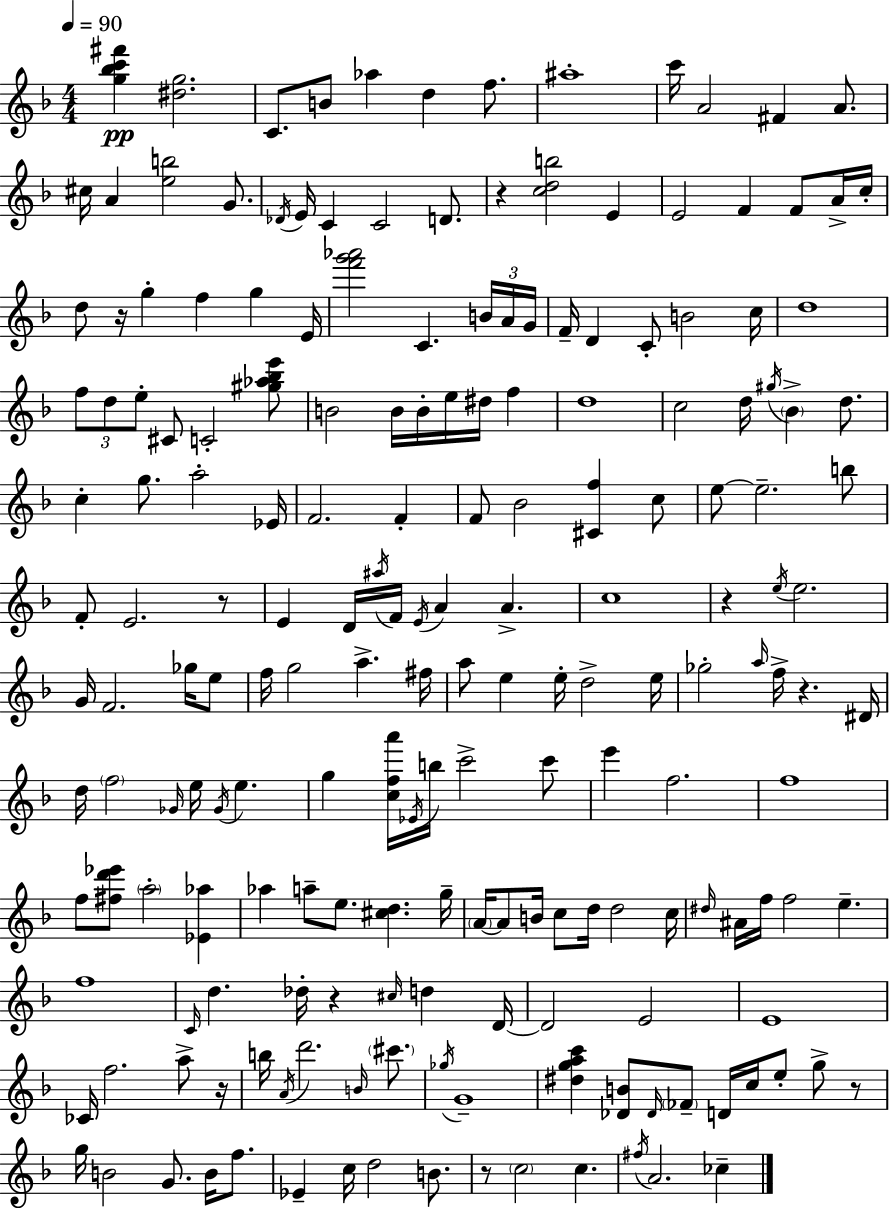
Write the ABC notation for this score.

X:1
T:
M:4/4
L:1/8
Q:1/4=90
K:Dm
!pp![gbc'^f']2 [^dg]6 | C3/2 =B _a2 d2 f3/2 | .^a8 | c'/2 A4 ^F2 A3/2 |
^c/2 A2 [e=b]4 G3/2 | {/_D/2} E/2 C2 C4 =D3/2 | z2 [cd=b]4 E2 | E4 F2 F !accent!A/2 .c/2 |
d z/2 .g2 f2 g2 E/2 | [f'g'_a']4 C3 (3=B/2 =A/2 G/2 | !tenuto!F/2 D2 .C =B4 c/2 | d8 |
(3f d .e ^C .=C4 [^g_abe'] | =B4 =B/2 .=B/2 e/2 ^d/2 f2 | d8 | c4 d/2 {/^g/2} !accent!B2 d3/2 |
.c2 g3/2 .a4 _E/2 | F6 .F2 | F B4 [^Cf]2 =c | e- !tenuto!e6 =b |
.F E6 z | E2 D/2 {/^a/2} F/2 {/E/2} =A2 !accent!=A3 | c8 | z2 {/e/2} e6 |
G/2 F6 _g/2 e | f/2 g4 !accent!a3 ^f/2 | a e2 .e/2 !accent!d4 e/2 | ._g4 {a/2} !accent!f/2 z3 ^D/2 |
d/2 f4 {_G/2} e/2 {/_G/2} e3 | g2 [cfa']/2 {/_E/2} =b/2 !accent!c'4 c' | e'2 f6 | f8 |
f [^fd'_e'] .a4 [_E_a]2 | _a2 !tenuto!=a e3/2 [^cd]3 !tenuto!g/2 | A/2- A =B/2 c d/2 d4 c/2 | {^d/2} ^A/2 f/2 f4 !tenuto!e3 |
f8 | {C/2} d3 ._d/2 z2 {^c/2} =d2 =D/2- | D4 E4 | E8 |
_C/2 f6 !accent!a z/2 | =b/2 {/A/2} d'6 {=B/2} ^c'3/2 | {/_g/2} !tenuto!=G8 | [^dgac']2 [_D=B] {_D/2} !tenuto!_F =D/2 c/2 .e !accent!g z |
g/2 =B4 G3/2 =B/2 f3/2 | !tenuto!_E2 c/2 d4 =B3/2 | z c4 c3 | {/^f/2} A6 !tenuto!_c2 |]